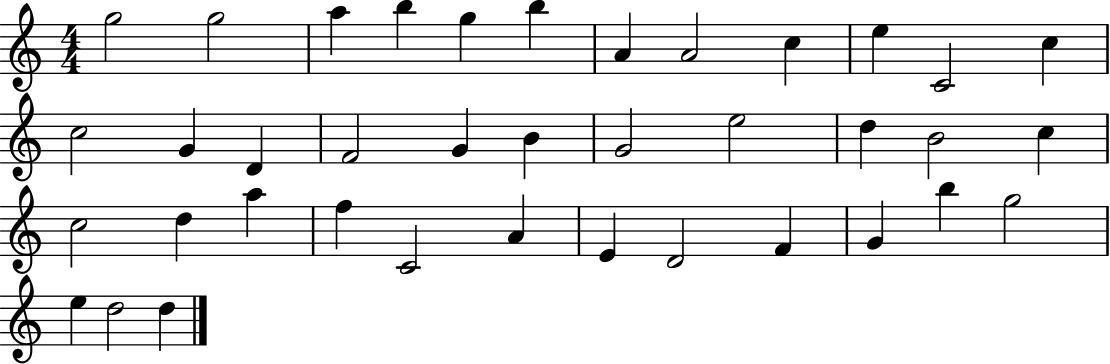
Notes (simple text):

G5/h G5/h A5/q B5/q G5/q B5/q A4/q A4/h C5/q E5/q C4/h C5/q C5/h G4/q D4/q F4/h G4/q B4/q G4/h E5/h D5/q B4/h C5/q C5/h D5/q A5/q F5/q C4/h A4/q E4/q D4/h F4/q G4/q B5/q G5/h E5/q D5/h D5/q